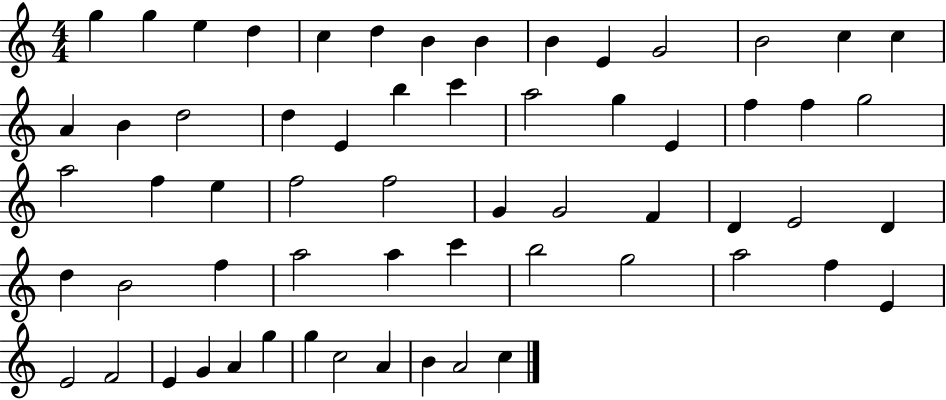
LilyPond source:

{
  \clef treble
  \numericTimeSignature
  \time 4/4
  \key c \major
  g''4 g''4 e''4 d''4 | c''4 d''4 b'4 b'4 | b'4 e'4 g'2 | b'2 c''4 c''4 | \break a'4 b'4 d''2 | d''4 e'4 b''4 c'''4 | a''2 g''4 e'4 | f''4 f''4 g''2 | \break a''2 f''4 e''4 | f''2 f''2 | g'4 g'2 f'4 | d'4 e'2 d'4 | \break d''4 b'2 f''4 | a''2 a''4 c'''4 | b''2 g''2 | a''2 f''4 e'4 | \break e'2 f'2 | e'4 g'4 a'4 g''4 | g''4 c''2 a'4 | b'4 a'2 c''4 | \break \bar "|."
}